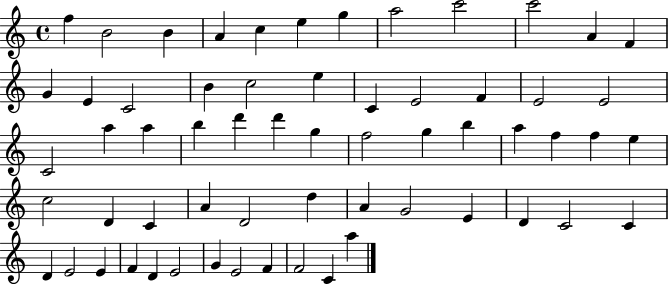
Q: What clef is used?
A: treble